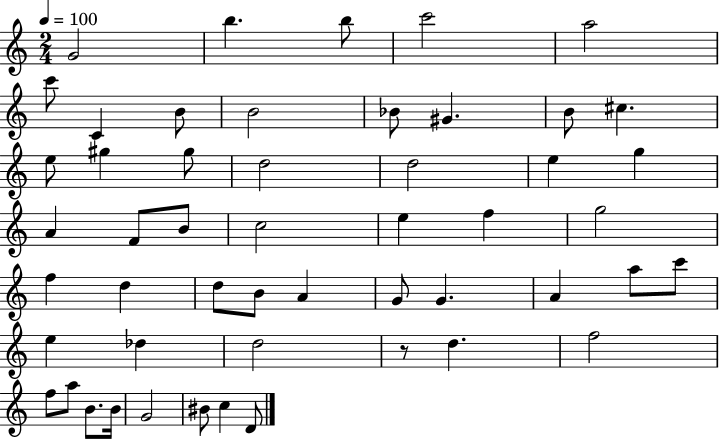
G4/h B5/q. B5/e C6/h A5/h C6/e C4/q B4/e B4/h Bb4/e G#4/q. B4/e C#5/q. E5/e G#5/q G#5/e D5/h D5/h E5/q G5/q A4/q F4/e B4/e C5/h E5/q F5/q G5/h F5/q D5/q D5/e B4/e A4/q G4/e G4/q. A4/q A5/e C6/e E5/q Db5/q D5/h R/e D5/q. F5/h F5/e A5/e B4/e. B4/s G4/h B#4/e C5/q D4/e